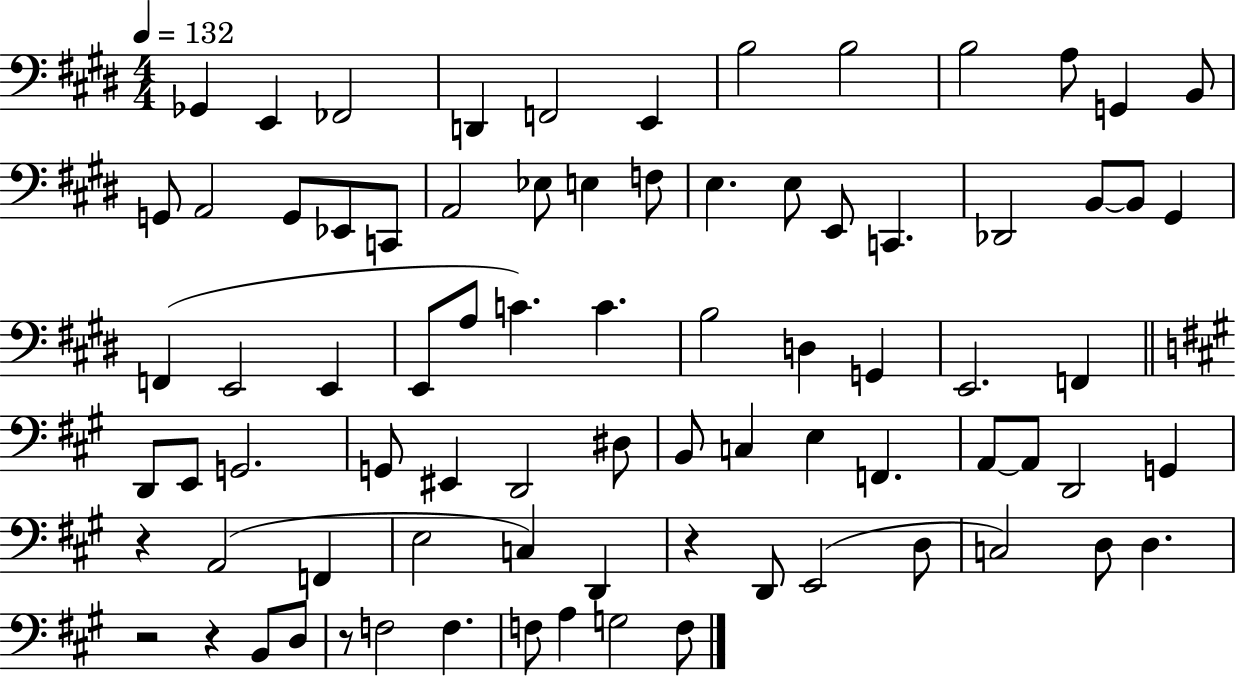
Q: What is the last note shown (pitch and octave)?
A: F3